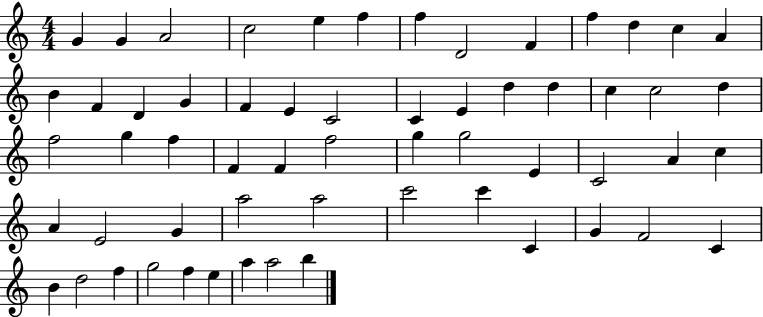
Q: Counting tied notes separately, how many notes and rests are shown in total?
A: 59